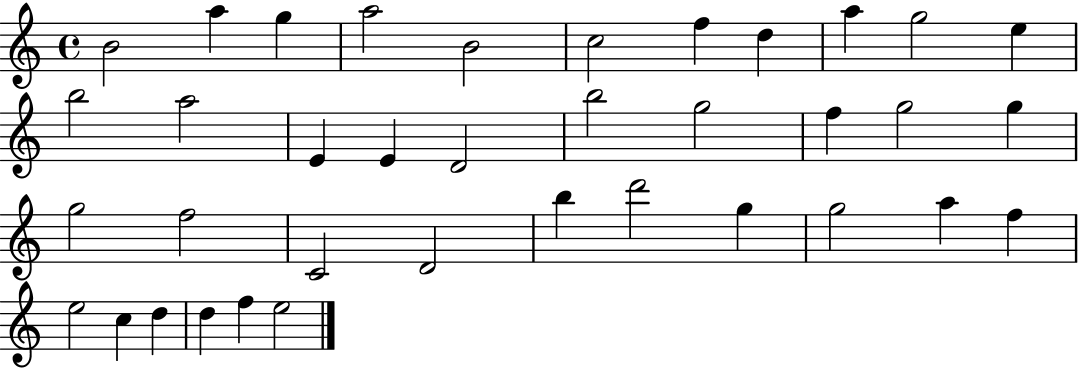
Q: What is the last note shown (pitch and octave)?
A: E5